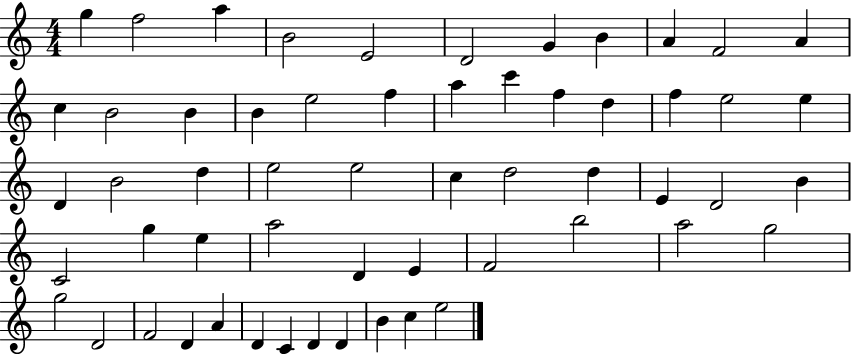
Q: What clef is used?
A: treble